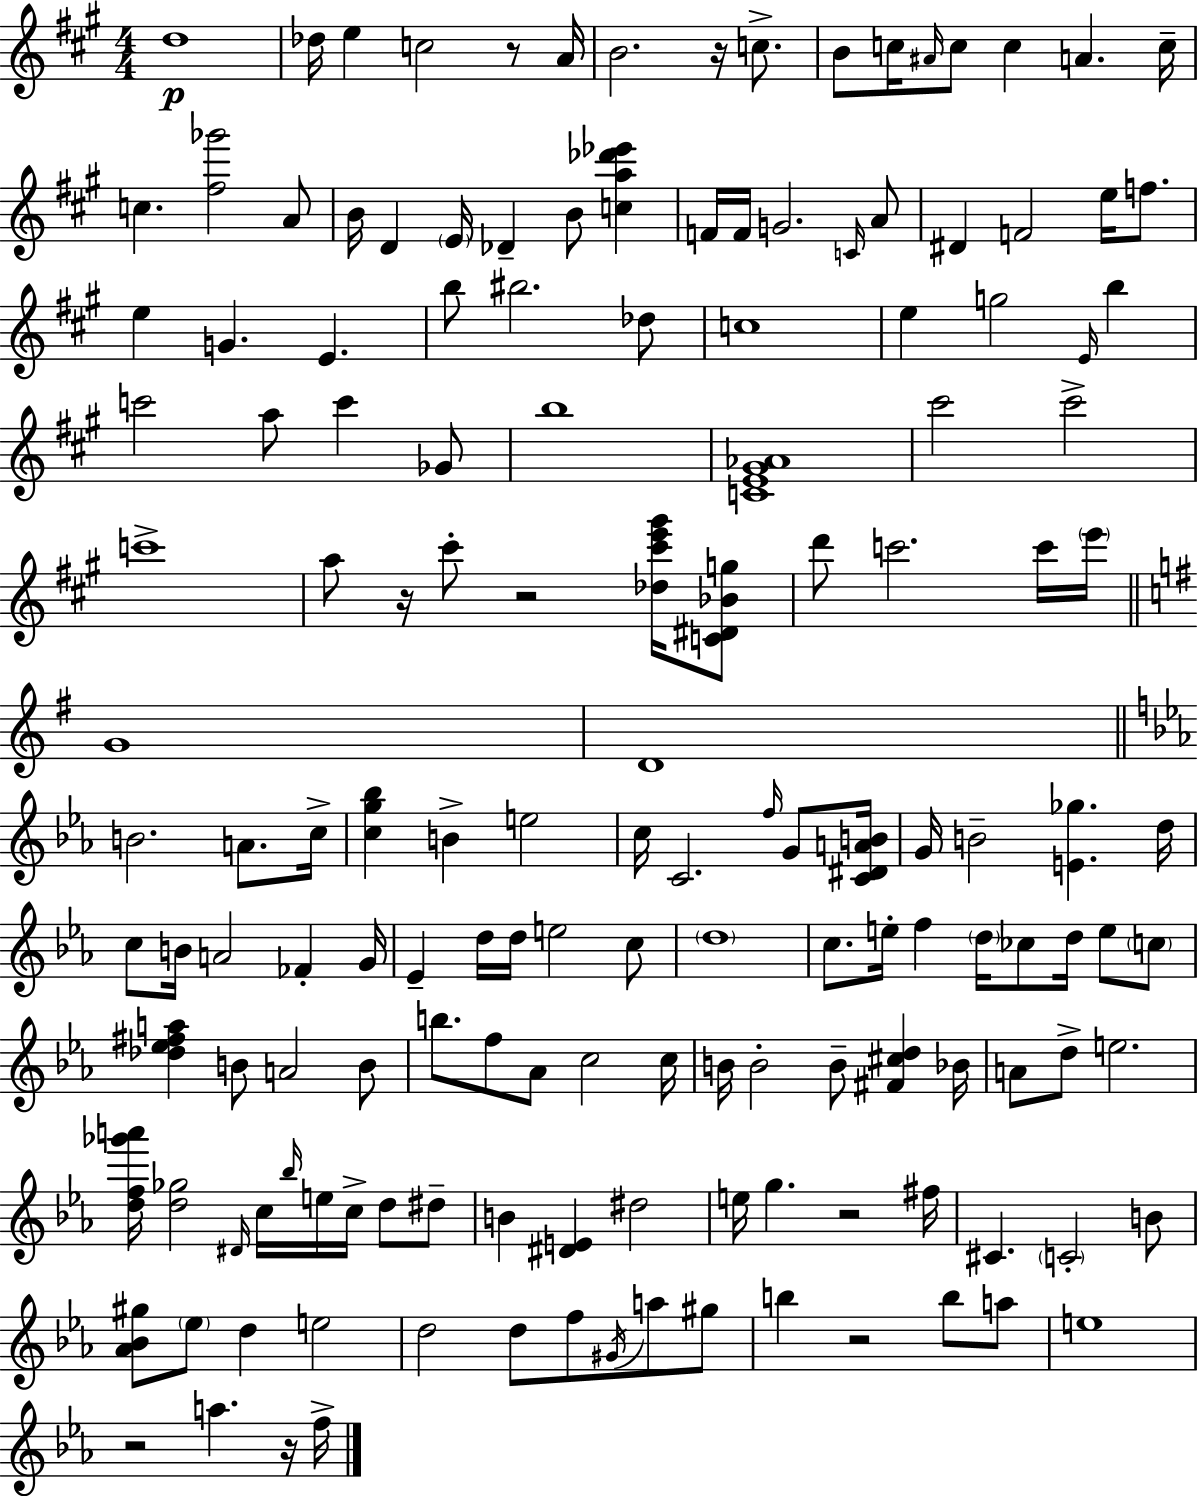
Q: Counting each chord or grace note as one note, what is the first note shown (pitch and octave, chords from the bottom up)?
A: D5